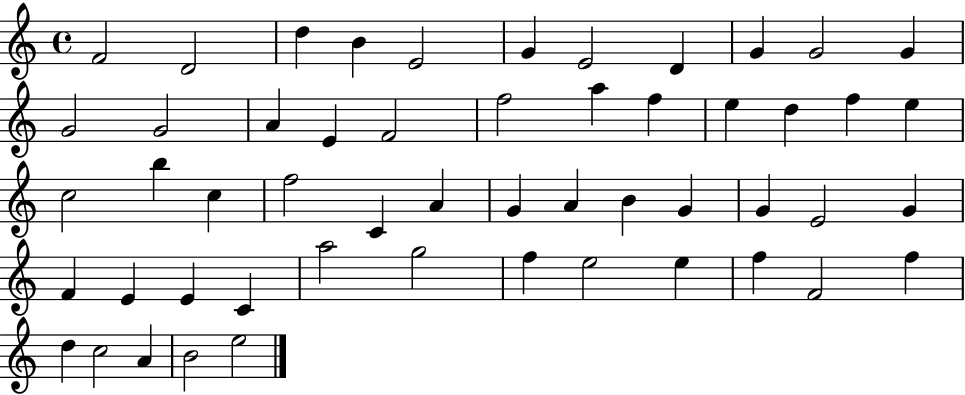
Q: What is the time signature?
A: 4/4